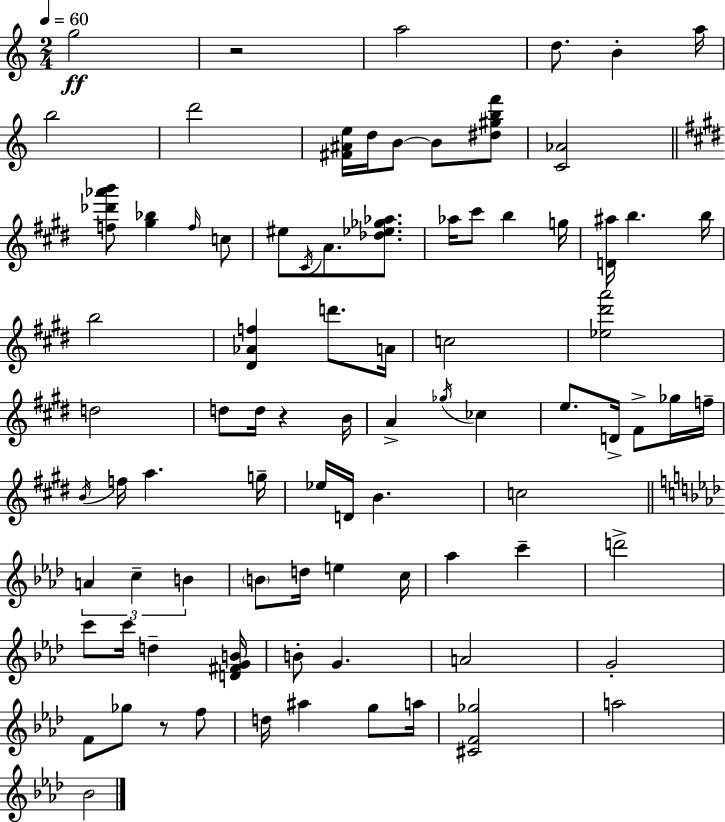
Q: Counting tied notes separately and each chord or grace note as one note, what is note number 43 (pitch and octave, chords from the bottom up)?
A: D4